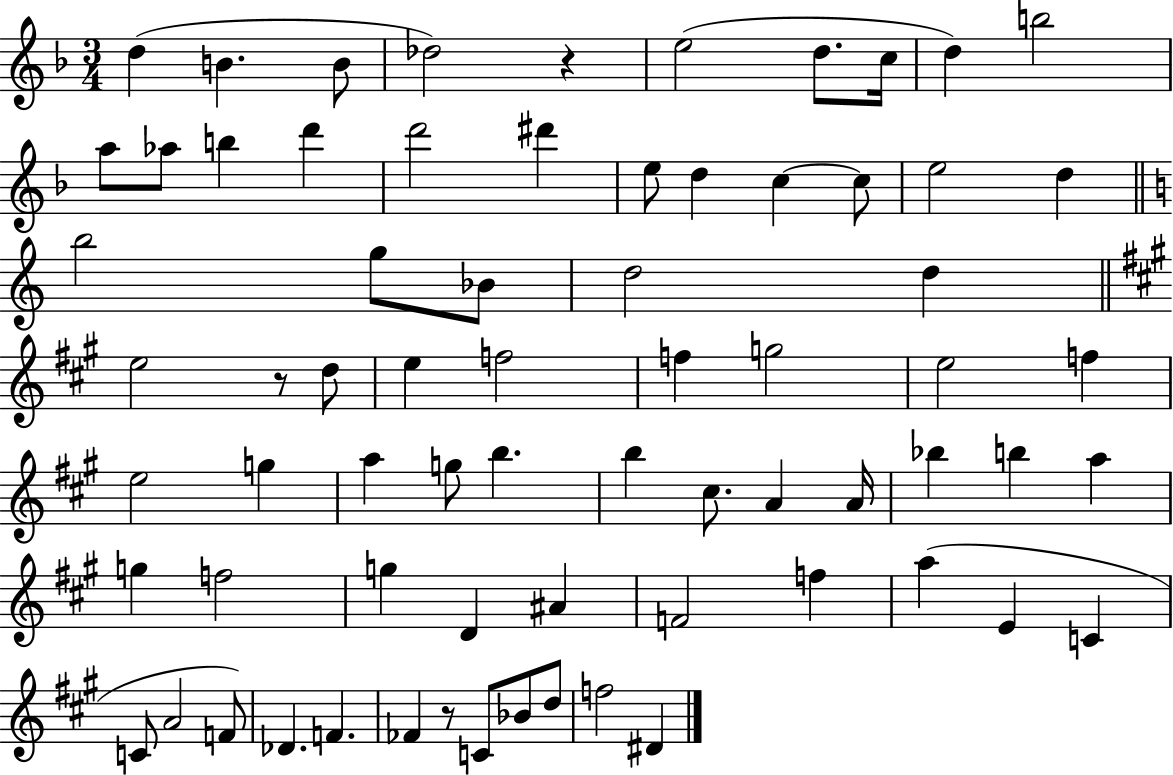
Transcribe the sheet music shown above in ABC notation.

X:1
T:
M:3/4
L:1/8
K:F
(d2 =B3 =B | _d4) z2 | (e4 d3/2 c/2 | d2) =b4 |
a _a =b2 d'2 | d'4 ^d'2 | e d2 c2- c | e4 d2 ||
K:Am
b4 g _B | d4 d2 ||
K:A
e4 z d | e2 =f4 | =f2 =g4 | e4 =f2 |
e4 =g2 | a2 =g b3 | b2 c3/2 A2 A/2 | _b2 =b2 a2 |
=g2 =f4 | =g2 D2 ^A2 | =F4 =f2 | (a2 E2 =C2 |
=C A4 =F) | _D3 =F3 | _F2 z =C _B d | =f4 ^D2 |]